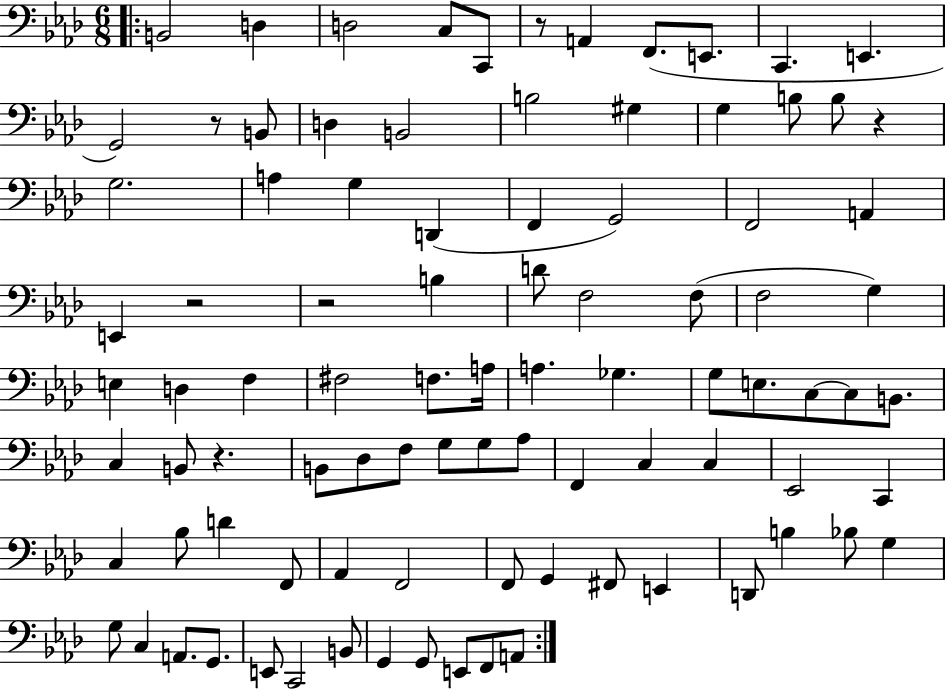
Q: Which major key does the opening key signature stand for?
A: Ab major